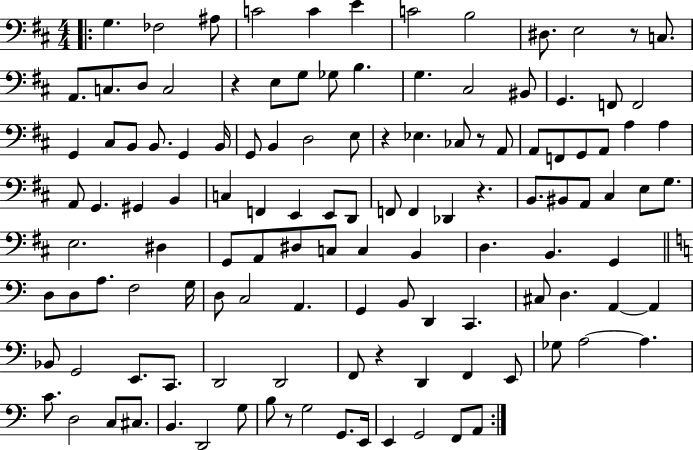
G3/q. Fb3/h A#3/e C4/h C4/q E4/q C4/h B3/h D#3/e. E3/h R/e C3/e. A2/e. C3/e. D3/e C3/h R/q E3/e G3/e Gb3/e B3/q. G3/q. C#3/h B#2/e G2/q. F2/e F2/h G2/q C#3/e B2/e B2/e. G2/q B2/s G2/e B2/q D3/h E3/e R/q Eb3/q. Cb3/e R/e A2/e A2/e F2/e G2/e A2/e A3/q A3/q A2/e G2/q. G#2/q B2/q C3/q F2/q E2/q E2/e D2/e F2/e F2/q Db2/q R/q. B2/e. B#2/e A2/e C#3/q E3/e G3/e. E3/h. D#3/q G2/e A2/e D#3/e C3/e C3/q B2/q D3/q. B2/q. G2/q D3/e D3/e A3/e. F3/h G3/s D3/e C3/h A2/q. G2/q B2/e D2/q C2/q. C#3/e D3/q. A2/q A2/q Bb2/e G2/h E2/e. C2/e. D2/h D2/h F2/e R/q D2/q F2/q E2/e Gb3/e A3/h A3/q. C4/e. D3/h C3/e C#3/e. B2/q. D2/h G3/e B3/e R/e G3/h G2/e. E2/s E2/q G2/h F2/e A2/e